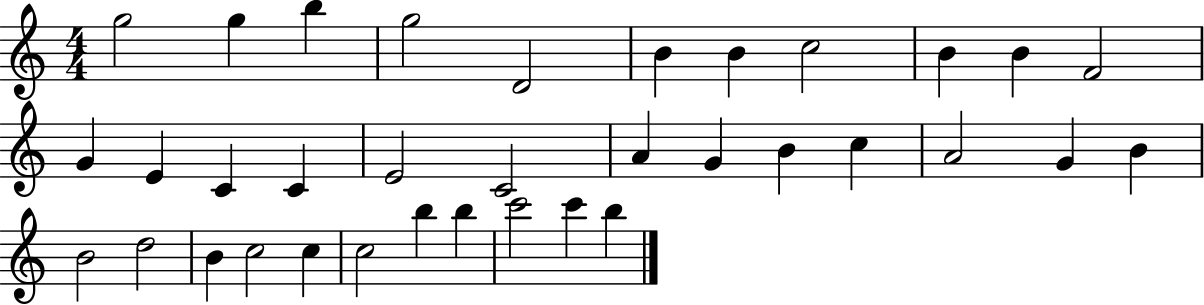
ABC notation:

X:1
T:
M:4/4
L:1/8
K:C
g4 g2 b2 | g4 D4 | B2 B2 c4 | B2 B2 F4 |
G2 E2 C2 C2 | E4 C4 | A2 G2 B2 c2 | A4 G2 B2 |
B4 d4 | B2 c4 c2 | c4 b2 b2 | c'4 c'2 b2 |]